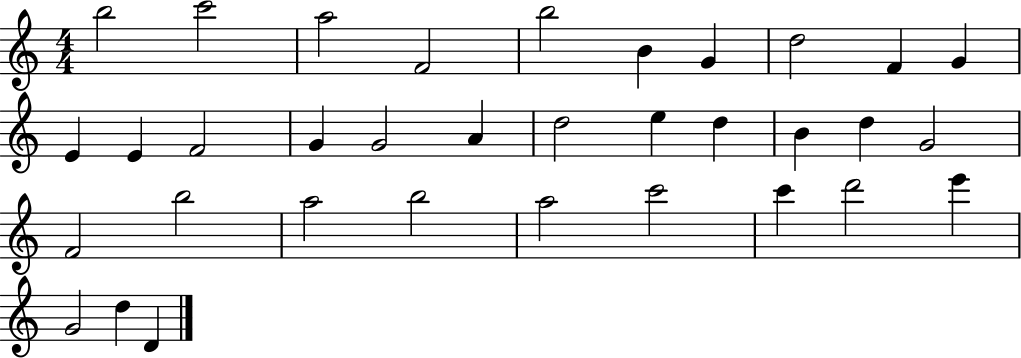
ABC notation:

X:1
T:
M:4/4
L:1/8
K:C
b4 c'4 | a4 F4 | b4 B2 G2 | d4 F2 G2 |
E2 E2 F4 | G2 G4 A2 | d4 e2 d2 | B2 d2 G4 |
F4 b4 | a4 b4 | a4 c'4 | c'2 d'4 e'2 |
G4 d2 D2 |]